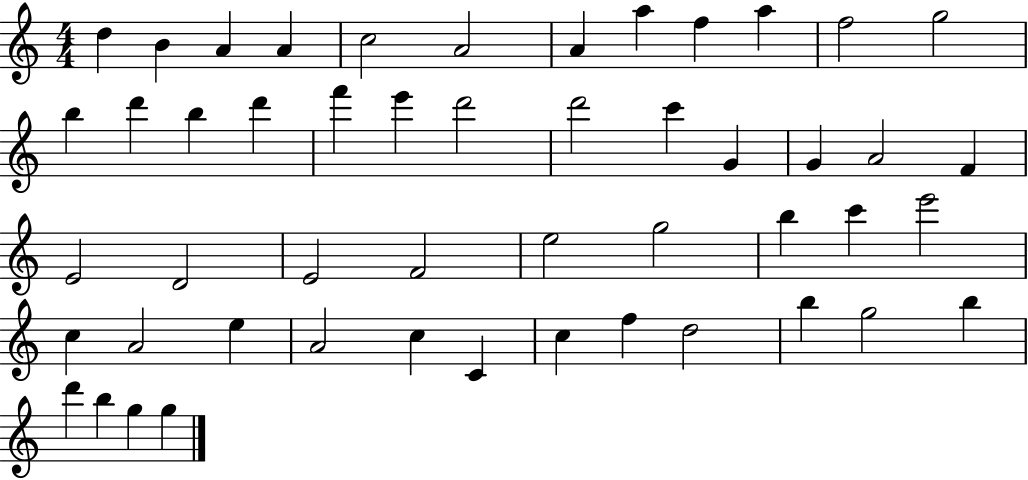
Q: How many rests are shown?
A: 0